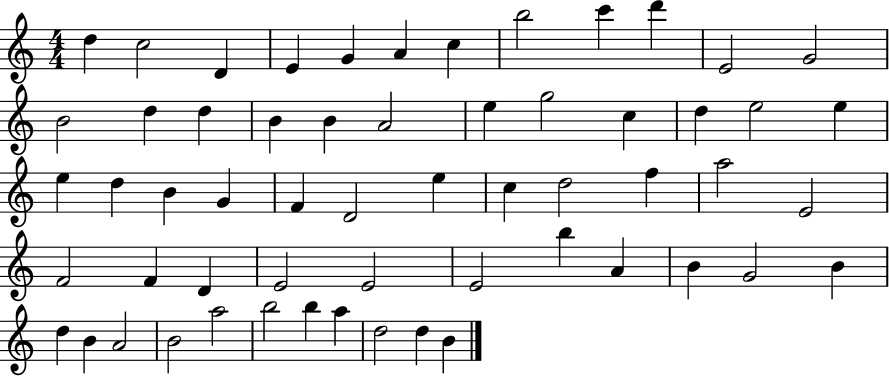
X:1
T:
M:4/4
L:1/8
K:C
d2 c4 D2 | E2 G2 A2 c2 | b4 c'2 d'2 | E4 G4 |
B4 d2 d2 | B2 B2 A4 | e2 g4 c2 | d2 e4 e2 |
e2 d2 B2 G2 | F2 D4 e2 | c2 d4 f2 | a4 E4 |
F4 F2 D2 | E4 E4 | E4 b2 A2 | B2 G4 B2 |
d2 B2 A4 | B4 a4 | b4 b2 a2 | d4 d2 B2 |]